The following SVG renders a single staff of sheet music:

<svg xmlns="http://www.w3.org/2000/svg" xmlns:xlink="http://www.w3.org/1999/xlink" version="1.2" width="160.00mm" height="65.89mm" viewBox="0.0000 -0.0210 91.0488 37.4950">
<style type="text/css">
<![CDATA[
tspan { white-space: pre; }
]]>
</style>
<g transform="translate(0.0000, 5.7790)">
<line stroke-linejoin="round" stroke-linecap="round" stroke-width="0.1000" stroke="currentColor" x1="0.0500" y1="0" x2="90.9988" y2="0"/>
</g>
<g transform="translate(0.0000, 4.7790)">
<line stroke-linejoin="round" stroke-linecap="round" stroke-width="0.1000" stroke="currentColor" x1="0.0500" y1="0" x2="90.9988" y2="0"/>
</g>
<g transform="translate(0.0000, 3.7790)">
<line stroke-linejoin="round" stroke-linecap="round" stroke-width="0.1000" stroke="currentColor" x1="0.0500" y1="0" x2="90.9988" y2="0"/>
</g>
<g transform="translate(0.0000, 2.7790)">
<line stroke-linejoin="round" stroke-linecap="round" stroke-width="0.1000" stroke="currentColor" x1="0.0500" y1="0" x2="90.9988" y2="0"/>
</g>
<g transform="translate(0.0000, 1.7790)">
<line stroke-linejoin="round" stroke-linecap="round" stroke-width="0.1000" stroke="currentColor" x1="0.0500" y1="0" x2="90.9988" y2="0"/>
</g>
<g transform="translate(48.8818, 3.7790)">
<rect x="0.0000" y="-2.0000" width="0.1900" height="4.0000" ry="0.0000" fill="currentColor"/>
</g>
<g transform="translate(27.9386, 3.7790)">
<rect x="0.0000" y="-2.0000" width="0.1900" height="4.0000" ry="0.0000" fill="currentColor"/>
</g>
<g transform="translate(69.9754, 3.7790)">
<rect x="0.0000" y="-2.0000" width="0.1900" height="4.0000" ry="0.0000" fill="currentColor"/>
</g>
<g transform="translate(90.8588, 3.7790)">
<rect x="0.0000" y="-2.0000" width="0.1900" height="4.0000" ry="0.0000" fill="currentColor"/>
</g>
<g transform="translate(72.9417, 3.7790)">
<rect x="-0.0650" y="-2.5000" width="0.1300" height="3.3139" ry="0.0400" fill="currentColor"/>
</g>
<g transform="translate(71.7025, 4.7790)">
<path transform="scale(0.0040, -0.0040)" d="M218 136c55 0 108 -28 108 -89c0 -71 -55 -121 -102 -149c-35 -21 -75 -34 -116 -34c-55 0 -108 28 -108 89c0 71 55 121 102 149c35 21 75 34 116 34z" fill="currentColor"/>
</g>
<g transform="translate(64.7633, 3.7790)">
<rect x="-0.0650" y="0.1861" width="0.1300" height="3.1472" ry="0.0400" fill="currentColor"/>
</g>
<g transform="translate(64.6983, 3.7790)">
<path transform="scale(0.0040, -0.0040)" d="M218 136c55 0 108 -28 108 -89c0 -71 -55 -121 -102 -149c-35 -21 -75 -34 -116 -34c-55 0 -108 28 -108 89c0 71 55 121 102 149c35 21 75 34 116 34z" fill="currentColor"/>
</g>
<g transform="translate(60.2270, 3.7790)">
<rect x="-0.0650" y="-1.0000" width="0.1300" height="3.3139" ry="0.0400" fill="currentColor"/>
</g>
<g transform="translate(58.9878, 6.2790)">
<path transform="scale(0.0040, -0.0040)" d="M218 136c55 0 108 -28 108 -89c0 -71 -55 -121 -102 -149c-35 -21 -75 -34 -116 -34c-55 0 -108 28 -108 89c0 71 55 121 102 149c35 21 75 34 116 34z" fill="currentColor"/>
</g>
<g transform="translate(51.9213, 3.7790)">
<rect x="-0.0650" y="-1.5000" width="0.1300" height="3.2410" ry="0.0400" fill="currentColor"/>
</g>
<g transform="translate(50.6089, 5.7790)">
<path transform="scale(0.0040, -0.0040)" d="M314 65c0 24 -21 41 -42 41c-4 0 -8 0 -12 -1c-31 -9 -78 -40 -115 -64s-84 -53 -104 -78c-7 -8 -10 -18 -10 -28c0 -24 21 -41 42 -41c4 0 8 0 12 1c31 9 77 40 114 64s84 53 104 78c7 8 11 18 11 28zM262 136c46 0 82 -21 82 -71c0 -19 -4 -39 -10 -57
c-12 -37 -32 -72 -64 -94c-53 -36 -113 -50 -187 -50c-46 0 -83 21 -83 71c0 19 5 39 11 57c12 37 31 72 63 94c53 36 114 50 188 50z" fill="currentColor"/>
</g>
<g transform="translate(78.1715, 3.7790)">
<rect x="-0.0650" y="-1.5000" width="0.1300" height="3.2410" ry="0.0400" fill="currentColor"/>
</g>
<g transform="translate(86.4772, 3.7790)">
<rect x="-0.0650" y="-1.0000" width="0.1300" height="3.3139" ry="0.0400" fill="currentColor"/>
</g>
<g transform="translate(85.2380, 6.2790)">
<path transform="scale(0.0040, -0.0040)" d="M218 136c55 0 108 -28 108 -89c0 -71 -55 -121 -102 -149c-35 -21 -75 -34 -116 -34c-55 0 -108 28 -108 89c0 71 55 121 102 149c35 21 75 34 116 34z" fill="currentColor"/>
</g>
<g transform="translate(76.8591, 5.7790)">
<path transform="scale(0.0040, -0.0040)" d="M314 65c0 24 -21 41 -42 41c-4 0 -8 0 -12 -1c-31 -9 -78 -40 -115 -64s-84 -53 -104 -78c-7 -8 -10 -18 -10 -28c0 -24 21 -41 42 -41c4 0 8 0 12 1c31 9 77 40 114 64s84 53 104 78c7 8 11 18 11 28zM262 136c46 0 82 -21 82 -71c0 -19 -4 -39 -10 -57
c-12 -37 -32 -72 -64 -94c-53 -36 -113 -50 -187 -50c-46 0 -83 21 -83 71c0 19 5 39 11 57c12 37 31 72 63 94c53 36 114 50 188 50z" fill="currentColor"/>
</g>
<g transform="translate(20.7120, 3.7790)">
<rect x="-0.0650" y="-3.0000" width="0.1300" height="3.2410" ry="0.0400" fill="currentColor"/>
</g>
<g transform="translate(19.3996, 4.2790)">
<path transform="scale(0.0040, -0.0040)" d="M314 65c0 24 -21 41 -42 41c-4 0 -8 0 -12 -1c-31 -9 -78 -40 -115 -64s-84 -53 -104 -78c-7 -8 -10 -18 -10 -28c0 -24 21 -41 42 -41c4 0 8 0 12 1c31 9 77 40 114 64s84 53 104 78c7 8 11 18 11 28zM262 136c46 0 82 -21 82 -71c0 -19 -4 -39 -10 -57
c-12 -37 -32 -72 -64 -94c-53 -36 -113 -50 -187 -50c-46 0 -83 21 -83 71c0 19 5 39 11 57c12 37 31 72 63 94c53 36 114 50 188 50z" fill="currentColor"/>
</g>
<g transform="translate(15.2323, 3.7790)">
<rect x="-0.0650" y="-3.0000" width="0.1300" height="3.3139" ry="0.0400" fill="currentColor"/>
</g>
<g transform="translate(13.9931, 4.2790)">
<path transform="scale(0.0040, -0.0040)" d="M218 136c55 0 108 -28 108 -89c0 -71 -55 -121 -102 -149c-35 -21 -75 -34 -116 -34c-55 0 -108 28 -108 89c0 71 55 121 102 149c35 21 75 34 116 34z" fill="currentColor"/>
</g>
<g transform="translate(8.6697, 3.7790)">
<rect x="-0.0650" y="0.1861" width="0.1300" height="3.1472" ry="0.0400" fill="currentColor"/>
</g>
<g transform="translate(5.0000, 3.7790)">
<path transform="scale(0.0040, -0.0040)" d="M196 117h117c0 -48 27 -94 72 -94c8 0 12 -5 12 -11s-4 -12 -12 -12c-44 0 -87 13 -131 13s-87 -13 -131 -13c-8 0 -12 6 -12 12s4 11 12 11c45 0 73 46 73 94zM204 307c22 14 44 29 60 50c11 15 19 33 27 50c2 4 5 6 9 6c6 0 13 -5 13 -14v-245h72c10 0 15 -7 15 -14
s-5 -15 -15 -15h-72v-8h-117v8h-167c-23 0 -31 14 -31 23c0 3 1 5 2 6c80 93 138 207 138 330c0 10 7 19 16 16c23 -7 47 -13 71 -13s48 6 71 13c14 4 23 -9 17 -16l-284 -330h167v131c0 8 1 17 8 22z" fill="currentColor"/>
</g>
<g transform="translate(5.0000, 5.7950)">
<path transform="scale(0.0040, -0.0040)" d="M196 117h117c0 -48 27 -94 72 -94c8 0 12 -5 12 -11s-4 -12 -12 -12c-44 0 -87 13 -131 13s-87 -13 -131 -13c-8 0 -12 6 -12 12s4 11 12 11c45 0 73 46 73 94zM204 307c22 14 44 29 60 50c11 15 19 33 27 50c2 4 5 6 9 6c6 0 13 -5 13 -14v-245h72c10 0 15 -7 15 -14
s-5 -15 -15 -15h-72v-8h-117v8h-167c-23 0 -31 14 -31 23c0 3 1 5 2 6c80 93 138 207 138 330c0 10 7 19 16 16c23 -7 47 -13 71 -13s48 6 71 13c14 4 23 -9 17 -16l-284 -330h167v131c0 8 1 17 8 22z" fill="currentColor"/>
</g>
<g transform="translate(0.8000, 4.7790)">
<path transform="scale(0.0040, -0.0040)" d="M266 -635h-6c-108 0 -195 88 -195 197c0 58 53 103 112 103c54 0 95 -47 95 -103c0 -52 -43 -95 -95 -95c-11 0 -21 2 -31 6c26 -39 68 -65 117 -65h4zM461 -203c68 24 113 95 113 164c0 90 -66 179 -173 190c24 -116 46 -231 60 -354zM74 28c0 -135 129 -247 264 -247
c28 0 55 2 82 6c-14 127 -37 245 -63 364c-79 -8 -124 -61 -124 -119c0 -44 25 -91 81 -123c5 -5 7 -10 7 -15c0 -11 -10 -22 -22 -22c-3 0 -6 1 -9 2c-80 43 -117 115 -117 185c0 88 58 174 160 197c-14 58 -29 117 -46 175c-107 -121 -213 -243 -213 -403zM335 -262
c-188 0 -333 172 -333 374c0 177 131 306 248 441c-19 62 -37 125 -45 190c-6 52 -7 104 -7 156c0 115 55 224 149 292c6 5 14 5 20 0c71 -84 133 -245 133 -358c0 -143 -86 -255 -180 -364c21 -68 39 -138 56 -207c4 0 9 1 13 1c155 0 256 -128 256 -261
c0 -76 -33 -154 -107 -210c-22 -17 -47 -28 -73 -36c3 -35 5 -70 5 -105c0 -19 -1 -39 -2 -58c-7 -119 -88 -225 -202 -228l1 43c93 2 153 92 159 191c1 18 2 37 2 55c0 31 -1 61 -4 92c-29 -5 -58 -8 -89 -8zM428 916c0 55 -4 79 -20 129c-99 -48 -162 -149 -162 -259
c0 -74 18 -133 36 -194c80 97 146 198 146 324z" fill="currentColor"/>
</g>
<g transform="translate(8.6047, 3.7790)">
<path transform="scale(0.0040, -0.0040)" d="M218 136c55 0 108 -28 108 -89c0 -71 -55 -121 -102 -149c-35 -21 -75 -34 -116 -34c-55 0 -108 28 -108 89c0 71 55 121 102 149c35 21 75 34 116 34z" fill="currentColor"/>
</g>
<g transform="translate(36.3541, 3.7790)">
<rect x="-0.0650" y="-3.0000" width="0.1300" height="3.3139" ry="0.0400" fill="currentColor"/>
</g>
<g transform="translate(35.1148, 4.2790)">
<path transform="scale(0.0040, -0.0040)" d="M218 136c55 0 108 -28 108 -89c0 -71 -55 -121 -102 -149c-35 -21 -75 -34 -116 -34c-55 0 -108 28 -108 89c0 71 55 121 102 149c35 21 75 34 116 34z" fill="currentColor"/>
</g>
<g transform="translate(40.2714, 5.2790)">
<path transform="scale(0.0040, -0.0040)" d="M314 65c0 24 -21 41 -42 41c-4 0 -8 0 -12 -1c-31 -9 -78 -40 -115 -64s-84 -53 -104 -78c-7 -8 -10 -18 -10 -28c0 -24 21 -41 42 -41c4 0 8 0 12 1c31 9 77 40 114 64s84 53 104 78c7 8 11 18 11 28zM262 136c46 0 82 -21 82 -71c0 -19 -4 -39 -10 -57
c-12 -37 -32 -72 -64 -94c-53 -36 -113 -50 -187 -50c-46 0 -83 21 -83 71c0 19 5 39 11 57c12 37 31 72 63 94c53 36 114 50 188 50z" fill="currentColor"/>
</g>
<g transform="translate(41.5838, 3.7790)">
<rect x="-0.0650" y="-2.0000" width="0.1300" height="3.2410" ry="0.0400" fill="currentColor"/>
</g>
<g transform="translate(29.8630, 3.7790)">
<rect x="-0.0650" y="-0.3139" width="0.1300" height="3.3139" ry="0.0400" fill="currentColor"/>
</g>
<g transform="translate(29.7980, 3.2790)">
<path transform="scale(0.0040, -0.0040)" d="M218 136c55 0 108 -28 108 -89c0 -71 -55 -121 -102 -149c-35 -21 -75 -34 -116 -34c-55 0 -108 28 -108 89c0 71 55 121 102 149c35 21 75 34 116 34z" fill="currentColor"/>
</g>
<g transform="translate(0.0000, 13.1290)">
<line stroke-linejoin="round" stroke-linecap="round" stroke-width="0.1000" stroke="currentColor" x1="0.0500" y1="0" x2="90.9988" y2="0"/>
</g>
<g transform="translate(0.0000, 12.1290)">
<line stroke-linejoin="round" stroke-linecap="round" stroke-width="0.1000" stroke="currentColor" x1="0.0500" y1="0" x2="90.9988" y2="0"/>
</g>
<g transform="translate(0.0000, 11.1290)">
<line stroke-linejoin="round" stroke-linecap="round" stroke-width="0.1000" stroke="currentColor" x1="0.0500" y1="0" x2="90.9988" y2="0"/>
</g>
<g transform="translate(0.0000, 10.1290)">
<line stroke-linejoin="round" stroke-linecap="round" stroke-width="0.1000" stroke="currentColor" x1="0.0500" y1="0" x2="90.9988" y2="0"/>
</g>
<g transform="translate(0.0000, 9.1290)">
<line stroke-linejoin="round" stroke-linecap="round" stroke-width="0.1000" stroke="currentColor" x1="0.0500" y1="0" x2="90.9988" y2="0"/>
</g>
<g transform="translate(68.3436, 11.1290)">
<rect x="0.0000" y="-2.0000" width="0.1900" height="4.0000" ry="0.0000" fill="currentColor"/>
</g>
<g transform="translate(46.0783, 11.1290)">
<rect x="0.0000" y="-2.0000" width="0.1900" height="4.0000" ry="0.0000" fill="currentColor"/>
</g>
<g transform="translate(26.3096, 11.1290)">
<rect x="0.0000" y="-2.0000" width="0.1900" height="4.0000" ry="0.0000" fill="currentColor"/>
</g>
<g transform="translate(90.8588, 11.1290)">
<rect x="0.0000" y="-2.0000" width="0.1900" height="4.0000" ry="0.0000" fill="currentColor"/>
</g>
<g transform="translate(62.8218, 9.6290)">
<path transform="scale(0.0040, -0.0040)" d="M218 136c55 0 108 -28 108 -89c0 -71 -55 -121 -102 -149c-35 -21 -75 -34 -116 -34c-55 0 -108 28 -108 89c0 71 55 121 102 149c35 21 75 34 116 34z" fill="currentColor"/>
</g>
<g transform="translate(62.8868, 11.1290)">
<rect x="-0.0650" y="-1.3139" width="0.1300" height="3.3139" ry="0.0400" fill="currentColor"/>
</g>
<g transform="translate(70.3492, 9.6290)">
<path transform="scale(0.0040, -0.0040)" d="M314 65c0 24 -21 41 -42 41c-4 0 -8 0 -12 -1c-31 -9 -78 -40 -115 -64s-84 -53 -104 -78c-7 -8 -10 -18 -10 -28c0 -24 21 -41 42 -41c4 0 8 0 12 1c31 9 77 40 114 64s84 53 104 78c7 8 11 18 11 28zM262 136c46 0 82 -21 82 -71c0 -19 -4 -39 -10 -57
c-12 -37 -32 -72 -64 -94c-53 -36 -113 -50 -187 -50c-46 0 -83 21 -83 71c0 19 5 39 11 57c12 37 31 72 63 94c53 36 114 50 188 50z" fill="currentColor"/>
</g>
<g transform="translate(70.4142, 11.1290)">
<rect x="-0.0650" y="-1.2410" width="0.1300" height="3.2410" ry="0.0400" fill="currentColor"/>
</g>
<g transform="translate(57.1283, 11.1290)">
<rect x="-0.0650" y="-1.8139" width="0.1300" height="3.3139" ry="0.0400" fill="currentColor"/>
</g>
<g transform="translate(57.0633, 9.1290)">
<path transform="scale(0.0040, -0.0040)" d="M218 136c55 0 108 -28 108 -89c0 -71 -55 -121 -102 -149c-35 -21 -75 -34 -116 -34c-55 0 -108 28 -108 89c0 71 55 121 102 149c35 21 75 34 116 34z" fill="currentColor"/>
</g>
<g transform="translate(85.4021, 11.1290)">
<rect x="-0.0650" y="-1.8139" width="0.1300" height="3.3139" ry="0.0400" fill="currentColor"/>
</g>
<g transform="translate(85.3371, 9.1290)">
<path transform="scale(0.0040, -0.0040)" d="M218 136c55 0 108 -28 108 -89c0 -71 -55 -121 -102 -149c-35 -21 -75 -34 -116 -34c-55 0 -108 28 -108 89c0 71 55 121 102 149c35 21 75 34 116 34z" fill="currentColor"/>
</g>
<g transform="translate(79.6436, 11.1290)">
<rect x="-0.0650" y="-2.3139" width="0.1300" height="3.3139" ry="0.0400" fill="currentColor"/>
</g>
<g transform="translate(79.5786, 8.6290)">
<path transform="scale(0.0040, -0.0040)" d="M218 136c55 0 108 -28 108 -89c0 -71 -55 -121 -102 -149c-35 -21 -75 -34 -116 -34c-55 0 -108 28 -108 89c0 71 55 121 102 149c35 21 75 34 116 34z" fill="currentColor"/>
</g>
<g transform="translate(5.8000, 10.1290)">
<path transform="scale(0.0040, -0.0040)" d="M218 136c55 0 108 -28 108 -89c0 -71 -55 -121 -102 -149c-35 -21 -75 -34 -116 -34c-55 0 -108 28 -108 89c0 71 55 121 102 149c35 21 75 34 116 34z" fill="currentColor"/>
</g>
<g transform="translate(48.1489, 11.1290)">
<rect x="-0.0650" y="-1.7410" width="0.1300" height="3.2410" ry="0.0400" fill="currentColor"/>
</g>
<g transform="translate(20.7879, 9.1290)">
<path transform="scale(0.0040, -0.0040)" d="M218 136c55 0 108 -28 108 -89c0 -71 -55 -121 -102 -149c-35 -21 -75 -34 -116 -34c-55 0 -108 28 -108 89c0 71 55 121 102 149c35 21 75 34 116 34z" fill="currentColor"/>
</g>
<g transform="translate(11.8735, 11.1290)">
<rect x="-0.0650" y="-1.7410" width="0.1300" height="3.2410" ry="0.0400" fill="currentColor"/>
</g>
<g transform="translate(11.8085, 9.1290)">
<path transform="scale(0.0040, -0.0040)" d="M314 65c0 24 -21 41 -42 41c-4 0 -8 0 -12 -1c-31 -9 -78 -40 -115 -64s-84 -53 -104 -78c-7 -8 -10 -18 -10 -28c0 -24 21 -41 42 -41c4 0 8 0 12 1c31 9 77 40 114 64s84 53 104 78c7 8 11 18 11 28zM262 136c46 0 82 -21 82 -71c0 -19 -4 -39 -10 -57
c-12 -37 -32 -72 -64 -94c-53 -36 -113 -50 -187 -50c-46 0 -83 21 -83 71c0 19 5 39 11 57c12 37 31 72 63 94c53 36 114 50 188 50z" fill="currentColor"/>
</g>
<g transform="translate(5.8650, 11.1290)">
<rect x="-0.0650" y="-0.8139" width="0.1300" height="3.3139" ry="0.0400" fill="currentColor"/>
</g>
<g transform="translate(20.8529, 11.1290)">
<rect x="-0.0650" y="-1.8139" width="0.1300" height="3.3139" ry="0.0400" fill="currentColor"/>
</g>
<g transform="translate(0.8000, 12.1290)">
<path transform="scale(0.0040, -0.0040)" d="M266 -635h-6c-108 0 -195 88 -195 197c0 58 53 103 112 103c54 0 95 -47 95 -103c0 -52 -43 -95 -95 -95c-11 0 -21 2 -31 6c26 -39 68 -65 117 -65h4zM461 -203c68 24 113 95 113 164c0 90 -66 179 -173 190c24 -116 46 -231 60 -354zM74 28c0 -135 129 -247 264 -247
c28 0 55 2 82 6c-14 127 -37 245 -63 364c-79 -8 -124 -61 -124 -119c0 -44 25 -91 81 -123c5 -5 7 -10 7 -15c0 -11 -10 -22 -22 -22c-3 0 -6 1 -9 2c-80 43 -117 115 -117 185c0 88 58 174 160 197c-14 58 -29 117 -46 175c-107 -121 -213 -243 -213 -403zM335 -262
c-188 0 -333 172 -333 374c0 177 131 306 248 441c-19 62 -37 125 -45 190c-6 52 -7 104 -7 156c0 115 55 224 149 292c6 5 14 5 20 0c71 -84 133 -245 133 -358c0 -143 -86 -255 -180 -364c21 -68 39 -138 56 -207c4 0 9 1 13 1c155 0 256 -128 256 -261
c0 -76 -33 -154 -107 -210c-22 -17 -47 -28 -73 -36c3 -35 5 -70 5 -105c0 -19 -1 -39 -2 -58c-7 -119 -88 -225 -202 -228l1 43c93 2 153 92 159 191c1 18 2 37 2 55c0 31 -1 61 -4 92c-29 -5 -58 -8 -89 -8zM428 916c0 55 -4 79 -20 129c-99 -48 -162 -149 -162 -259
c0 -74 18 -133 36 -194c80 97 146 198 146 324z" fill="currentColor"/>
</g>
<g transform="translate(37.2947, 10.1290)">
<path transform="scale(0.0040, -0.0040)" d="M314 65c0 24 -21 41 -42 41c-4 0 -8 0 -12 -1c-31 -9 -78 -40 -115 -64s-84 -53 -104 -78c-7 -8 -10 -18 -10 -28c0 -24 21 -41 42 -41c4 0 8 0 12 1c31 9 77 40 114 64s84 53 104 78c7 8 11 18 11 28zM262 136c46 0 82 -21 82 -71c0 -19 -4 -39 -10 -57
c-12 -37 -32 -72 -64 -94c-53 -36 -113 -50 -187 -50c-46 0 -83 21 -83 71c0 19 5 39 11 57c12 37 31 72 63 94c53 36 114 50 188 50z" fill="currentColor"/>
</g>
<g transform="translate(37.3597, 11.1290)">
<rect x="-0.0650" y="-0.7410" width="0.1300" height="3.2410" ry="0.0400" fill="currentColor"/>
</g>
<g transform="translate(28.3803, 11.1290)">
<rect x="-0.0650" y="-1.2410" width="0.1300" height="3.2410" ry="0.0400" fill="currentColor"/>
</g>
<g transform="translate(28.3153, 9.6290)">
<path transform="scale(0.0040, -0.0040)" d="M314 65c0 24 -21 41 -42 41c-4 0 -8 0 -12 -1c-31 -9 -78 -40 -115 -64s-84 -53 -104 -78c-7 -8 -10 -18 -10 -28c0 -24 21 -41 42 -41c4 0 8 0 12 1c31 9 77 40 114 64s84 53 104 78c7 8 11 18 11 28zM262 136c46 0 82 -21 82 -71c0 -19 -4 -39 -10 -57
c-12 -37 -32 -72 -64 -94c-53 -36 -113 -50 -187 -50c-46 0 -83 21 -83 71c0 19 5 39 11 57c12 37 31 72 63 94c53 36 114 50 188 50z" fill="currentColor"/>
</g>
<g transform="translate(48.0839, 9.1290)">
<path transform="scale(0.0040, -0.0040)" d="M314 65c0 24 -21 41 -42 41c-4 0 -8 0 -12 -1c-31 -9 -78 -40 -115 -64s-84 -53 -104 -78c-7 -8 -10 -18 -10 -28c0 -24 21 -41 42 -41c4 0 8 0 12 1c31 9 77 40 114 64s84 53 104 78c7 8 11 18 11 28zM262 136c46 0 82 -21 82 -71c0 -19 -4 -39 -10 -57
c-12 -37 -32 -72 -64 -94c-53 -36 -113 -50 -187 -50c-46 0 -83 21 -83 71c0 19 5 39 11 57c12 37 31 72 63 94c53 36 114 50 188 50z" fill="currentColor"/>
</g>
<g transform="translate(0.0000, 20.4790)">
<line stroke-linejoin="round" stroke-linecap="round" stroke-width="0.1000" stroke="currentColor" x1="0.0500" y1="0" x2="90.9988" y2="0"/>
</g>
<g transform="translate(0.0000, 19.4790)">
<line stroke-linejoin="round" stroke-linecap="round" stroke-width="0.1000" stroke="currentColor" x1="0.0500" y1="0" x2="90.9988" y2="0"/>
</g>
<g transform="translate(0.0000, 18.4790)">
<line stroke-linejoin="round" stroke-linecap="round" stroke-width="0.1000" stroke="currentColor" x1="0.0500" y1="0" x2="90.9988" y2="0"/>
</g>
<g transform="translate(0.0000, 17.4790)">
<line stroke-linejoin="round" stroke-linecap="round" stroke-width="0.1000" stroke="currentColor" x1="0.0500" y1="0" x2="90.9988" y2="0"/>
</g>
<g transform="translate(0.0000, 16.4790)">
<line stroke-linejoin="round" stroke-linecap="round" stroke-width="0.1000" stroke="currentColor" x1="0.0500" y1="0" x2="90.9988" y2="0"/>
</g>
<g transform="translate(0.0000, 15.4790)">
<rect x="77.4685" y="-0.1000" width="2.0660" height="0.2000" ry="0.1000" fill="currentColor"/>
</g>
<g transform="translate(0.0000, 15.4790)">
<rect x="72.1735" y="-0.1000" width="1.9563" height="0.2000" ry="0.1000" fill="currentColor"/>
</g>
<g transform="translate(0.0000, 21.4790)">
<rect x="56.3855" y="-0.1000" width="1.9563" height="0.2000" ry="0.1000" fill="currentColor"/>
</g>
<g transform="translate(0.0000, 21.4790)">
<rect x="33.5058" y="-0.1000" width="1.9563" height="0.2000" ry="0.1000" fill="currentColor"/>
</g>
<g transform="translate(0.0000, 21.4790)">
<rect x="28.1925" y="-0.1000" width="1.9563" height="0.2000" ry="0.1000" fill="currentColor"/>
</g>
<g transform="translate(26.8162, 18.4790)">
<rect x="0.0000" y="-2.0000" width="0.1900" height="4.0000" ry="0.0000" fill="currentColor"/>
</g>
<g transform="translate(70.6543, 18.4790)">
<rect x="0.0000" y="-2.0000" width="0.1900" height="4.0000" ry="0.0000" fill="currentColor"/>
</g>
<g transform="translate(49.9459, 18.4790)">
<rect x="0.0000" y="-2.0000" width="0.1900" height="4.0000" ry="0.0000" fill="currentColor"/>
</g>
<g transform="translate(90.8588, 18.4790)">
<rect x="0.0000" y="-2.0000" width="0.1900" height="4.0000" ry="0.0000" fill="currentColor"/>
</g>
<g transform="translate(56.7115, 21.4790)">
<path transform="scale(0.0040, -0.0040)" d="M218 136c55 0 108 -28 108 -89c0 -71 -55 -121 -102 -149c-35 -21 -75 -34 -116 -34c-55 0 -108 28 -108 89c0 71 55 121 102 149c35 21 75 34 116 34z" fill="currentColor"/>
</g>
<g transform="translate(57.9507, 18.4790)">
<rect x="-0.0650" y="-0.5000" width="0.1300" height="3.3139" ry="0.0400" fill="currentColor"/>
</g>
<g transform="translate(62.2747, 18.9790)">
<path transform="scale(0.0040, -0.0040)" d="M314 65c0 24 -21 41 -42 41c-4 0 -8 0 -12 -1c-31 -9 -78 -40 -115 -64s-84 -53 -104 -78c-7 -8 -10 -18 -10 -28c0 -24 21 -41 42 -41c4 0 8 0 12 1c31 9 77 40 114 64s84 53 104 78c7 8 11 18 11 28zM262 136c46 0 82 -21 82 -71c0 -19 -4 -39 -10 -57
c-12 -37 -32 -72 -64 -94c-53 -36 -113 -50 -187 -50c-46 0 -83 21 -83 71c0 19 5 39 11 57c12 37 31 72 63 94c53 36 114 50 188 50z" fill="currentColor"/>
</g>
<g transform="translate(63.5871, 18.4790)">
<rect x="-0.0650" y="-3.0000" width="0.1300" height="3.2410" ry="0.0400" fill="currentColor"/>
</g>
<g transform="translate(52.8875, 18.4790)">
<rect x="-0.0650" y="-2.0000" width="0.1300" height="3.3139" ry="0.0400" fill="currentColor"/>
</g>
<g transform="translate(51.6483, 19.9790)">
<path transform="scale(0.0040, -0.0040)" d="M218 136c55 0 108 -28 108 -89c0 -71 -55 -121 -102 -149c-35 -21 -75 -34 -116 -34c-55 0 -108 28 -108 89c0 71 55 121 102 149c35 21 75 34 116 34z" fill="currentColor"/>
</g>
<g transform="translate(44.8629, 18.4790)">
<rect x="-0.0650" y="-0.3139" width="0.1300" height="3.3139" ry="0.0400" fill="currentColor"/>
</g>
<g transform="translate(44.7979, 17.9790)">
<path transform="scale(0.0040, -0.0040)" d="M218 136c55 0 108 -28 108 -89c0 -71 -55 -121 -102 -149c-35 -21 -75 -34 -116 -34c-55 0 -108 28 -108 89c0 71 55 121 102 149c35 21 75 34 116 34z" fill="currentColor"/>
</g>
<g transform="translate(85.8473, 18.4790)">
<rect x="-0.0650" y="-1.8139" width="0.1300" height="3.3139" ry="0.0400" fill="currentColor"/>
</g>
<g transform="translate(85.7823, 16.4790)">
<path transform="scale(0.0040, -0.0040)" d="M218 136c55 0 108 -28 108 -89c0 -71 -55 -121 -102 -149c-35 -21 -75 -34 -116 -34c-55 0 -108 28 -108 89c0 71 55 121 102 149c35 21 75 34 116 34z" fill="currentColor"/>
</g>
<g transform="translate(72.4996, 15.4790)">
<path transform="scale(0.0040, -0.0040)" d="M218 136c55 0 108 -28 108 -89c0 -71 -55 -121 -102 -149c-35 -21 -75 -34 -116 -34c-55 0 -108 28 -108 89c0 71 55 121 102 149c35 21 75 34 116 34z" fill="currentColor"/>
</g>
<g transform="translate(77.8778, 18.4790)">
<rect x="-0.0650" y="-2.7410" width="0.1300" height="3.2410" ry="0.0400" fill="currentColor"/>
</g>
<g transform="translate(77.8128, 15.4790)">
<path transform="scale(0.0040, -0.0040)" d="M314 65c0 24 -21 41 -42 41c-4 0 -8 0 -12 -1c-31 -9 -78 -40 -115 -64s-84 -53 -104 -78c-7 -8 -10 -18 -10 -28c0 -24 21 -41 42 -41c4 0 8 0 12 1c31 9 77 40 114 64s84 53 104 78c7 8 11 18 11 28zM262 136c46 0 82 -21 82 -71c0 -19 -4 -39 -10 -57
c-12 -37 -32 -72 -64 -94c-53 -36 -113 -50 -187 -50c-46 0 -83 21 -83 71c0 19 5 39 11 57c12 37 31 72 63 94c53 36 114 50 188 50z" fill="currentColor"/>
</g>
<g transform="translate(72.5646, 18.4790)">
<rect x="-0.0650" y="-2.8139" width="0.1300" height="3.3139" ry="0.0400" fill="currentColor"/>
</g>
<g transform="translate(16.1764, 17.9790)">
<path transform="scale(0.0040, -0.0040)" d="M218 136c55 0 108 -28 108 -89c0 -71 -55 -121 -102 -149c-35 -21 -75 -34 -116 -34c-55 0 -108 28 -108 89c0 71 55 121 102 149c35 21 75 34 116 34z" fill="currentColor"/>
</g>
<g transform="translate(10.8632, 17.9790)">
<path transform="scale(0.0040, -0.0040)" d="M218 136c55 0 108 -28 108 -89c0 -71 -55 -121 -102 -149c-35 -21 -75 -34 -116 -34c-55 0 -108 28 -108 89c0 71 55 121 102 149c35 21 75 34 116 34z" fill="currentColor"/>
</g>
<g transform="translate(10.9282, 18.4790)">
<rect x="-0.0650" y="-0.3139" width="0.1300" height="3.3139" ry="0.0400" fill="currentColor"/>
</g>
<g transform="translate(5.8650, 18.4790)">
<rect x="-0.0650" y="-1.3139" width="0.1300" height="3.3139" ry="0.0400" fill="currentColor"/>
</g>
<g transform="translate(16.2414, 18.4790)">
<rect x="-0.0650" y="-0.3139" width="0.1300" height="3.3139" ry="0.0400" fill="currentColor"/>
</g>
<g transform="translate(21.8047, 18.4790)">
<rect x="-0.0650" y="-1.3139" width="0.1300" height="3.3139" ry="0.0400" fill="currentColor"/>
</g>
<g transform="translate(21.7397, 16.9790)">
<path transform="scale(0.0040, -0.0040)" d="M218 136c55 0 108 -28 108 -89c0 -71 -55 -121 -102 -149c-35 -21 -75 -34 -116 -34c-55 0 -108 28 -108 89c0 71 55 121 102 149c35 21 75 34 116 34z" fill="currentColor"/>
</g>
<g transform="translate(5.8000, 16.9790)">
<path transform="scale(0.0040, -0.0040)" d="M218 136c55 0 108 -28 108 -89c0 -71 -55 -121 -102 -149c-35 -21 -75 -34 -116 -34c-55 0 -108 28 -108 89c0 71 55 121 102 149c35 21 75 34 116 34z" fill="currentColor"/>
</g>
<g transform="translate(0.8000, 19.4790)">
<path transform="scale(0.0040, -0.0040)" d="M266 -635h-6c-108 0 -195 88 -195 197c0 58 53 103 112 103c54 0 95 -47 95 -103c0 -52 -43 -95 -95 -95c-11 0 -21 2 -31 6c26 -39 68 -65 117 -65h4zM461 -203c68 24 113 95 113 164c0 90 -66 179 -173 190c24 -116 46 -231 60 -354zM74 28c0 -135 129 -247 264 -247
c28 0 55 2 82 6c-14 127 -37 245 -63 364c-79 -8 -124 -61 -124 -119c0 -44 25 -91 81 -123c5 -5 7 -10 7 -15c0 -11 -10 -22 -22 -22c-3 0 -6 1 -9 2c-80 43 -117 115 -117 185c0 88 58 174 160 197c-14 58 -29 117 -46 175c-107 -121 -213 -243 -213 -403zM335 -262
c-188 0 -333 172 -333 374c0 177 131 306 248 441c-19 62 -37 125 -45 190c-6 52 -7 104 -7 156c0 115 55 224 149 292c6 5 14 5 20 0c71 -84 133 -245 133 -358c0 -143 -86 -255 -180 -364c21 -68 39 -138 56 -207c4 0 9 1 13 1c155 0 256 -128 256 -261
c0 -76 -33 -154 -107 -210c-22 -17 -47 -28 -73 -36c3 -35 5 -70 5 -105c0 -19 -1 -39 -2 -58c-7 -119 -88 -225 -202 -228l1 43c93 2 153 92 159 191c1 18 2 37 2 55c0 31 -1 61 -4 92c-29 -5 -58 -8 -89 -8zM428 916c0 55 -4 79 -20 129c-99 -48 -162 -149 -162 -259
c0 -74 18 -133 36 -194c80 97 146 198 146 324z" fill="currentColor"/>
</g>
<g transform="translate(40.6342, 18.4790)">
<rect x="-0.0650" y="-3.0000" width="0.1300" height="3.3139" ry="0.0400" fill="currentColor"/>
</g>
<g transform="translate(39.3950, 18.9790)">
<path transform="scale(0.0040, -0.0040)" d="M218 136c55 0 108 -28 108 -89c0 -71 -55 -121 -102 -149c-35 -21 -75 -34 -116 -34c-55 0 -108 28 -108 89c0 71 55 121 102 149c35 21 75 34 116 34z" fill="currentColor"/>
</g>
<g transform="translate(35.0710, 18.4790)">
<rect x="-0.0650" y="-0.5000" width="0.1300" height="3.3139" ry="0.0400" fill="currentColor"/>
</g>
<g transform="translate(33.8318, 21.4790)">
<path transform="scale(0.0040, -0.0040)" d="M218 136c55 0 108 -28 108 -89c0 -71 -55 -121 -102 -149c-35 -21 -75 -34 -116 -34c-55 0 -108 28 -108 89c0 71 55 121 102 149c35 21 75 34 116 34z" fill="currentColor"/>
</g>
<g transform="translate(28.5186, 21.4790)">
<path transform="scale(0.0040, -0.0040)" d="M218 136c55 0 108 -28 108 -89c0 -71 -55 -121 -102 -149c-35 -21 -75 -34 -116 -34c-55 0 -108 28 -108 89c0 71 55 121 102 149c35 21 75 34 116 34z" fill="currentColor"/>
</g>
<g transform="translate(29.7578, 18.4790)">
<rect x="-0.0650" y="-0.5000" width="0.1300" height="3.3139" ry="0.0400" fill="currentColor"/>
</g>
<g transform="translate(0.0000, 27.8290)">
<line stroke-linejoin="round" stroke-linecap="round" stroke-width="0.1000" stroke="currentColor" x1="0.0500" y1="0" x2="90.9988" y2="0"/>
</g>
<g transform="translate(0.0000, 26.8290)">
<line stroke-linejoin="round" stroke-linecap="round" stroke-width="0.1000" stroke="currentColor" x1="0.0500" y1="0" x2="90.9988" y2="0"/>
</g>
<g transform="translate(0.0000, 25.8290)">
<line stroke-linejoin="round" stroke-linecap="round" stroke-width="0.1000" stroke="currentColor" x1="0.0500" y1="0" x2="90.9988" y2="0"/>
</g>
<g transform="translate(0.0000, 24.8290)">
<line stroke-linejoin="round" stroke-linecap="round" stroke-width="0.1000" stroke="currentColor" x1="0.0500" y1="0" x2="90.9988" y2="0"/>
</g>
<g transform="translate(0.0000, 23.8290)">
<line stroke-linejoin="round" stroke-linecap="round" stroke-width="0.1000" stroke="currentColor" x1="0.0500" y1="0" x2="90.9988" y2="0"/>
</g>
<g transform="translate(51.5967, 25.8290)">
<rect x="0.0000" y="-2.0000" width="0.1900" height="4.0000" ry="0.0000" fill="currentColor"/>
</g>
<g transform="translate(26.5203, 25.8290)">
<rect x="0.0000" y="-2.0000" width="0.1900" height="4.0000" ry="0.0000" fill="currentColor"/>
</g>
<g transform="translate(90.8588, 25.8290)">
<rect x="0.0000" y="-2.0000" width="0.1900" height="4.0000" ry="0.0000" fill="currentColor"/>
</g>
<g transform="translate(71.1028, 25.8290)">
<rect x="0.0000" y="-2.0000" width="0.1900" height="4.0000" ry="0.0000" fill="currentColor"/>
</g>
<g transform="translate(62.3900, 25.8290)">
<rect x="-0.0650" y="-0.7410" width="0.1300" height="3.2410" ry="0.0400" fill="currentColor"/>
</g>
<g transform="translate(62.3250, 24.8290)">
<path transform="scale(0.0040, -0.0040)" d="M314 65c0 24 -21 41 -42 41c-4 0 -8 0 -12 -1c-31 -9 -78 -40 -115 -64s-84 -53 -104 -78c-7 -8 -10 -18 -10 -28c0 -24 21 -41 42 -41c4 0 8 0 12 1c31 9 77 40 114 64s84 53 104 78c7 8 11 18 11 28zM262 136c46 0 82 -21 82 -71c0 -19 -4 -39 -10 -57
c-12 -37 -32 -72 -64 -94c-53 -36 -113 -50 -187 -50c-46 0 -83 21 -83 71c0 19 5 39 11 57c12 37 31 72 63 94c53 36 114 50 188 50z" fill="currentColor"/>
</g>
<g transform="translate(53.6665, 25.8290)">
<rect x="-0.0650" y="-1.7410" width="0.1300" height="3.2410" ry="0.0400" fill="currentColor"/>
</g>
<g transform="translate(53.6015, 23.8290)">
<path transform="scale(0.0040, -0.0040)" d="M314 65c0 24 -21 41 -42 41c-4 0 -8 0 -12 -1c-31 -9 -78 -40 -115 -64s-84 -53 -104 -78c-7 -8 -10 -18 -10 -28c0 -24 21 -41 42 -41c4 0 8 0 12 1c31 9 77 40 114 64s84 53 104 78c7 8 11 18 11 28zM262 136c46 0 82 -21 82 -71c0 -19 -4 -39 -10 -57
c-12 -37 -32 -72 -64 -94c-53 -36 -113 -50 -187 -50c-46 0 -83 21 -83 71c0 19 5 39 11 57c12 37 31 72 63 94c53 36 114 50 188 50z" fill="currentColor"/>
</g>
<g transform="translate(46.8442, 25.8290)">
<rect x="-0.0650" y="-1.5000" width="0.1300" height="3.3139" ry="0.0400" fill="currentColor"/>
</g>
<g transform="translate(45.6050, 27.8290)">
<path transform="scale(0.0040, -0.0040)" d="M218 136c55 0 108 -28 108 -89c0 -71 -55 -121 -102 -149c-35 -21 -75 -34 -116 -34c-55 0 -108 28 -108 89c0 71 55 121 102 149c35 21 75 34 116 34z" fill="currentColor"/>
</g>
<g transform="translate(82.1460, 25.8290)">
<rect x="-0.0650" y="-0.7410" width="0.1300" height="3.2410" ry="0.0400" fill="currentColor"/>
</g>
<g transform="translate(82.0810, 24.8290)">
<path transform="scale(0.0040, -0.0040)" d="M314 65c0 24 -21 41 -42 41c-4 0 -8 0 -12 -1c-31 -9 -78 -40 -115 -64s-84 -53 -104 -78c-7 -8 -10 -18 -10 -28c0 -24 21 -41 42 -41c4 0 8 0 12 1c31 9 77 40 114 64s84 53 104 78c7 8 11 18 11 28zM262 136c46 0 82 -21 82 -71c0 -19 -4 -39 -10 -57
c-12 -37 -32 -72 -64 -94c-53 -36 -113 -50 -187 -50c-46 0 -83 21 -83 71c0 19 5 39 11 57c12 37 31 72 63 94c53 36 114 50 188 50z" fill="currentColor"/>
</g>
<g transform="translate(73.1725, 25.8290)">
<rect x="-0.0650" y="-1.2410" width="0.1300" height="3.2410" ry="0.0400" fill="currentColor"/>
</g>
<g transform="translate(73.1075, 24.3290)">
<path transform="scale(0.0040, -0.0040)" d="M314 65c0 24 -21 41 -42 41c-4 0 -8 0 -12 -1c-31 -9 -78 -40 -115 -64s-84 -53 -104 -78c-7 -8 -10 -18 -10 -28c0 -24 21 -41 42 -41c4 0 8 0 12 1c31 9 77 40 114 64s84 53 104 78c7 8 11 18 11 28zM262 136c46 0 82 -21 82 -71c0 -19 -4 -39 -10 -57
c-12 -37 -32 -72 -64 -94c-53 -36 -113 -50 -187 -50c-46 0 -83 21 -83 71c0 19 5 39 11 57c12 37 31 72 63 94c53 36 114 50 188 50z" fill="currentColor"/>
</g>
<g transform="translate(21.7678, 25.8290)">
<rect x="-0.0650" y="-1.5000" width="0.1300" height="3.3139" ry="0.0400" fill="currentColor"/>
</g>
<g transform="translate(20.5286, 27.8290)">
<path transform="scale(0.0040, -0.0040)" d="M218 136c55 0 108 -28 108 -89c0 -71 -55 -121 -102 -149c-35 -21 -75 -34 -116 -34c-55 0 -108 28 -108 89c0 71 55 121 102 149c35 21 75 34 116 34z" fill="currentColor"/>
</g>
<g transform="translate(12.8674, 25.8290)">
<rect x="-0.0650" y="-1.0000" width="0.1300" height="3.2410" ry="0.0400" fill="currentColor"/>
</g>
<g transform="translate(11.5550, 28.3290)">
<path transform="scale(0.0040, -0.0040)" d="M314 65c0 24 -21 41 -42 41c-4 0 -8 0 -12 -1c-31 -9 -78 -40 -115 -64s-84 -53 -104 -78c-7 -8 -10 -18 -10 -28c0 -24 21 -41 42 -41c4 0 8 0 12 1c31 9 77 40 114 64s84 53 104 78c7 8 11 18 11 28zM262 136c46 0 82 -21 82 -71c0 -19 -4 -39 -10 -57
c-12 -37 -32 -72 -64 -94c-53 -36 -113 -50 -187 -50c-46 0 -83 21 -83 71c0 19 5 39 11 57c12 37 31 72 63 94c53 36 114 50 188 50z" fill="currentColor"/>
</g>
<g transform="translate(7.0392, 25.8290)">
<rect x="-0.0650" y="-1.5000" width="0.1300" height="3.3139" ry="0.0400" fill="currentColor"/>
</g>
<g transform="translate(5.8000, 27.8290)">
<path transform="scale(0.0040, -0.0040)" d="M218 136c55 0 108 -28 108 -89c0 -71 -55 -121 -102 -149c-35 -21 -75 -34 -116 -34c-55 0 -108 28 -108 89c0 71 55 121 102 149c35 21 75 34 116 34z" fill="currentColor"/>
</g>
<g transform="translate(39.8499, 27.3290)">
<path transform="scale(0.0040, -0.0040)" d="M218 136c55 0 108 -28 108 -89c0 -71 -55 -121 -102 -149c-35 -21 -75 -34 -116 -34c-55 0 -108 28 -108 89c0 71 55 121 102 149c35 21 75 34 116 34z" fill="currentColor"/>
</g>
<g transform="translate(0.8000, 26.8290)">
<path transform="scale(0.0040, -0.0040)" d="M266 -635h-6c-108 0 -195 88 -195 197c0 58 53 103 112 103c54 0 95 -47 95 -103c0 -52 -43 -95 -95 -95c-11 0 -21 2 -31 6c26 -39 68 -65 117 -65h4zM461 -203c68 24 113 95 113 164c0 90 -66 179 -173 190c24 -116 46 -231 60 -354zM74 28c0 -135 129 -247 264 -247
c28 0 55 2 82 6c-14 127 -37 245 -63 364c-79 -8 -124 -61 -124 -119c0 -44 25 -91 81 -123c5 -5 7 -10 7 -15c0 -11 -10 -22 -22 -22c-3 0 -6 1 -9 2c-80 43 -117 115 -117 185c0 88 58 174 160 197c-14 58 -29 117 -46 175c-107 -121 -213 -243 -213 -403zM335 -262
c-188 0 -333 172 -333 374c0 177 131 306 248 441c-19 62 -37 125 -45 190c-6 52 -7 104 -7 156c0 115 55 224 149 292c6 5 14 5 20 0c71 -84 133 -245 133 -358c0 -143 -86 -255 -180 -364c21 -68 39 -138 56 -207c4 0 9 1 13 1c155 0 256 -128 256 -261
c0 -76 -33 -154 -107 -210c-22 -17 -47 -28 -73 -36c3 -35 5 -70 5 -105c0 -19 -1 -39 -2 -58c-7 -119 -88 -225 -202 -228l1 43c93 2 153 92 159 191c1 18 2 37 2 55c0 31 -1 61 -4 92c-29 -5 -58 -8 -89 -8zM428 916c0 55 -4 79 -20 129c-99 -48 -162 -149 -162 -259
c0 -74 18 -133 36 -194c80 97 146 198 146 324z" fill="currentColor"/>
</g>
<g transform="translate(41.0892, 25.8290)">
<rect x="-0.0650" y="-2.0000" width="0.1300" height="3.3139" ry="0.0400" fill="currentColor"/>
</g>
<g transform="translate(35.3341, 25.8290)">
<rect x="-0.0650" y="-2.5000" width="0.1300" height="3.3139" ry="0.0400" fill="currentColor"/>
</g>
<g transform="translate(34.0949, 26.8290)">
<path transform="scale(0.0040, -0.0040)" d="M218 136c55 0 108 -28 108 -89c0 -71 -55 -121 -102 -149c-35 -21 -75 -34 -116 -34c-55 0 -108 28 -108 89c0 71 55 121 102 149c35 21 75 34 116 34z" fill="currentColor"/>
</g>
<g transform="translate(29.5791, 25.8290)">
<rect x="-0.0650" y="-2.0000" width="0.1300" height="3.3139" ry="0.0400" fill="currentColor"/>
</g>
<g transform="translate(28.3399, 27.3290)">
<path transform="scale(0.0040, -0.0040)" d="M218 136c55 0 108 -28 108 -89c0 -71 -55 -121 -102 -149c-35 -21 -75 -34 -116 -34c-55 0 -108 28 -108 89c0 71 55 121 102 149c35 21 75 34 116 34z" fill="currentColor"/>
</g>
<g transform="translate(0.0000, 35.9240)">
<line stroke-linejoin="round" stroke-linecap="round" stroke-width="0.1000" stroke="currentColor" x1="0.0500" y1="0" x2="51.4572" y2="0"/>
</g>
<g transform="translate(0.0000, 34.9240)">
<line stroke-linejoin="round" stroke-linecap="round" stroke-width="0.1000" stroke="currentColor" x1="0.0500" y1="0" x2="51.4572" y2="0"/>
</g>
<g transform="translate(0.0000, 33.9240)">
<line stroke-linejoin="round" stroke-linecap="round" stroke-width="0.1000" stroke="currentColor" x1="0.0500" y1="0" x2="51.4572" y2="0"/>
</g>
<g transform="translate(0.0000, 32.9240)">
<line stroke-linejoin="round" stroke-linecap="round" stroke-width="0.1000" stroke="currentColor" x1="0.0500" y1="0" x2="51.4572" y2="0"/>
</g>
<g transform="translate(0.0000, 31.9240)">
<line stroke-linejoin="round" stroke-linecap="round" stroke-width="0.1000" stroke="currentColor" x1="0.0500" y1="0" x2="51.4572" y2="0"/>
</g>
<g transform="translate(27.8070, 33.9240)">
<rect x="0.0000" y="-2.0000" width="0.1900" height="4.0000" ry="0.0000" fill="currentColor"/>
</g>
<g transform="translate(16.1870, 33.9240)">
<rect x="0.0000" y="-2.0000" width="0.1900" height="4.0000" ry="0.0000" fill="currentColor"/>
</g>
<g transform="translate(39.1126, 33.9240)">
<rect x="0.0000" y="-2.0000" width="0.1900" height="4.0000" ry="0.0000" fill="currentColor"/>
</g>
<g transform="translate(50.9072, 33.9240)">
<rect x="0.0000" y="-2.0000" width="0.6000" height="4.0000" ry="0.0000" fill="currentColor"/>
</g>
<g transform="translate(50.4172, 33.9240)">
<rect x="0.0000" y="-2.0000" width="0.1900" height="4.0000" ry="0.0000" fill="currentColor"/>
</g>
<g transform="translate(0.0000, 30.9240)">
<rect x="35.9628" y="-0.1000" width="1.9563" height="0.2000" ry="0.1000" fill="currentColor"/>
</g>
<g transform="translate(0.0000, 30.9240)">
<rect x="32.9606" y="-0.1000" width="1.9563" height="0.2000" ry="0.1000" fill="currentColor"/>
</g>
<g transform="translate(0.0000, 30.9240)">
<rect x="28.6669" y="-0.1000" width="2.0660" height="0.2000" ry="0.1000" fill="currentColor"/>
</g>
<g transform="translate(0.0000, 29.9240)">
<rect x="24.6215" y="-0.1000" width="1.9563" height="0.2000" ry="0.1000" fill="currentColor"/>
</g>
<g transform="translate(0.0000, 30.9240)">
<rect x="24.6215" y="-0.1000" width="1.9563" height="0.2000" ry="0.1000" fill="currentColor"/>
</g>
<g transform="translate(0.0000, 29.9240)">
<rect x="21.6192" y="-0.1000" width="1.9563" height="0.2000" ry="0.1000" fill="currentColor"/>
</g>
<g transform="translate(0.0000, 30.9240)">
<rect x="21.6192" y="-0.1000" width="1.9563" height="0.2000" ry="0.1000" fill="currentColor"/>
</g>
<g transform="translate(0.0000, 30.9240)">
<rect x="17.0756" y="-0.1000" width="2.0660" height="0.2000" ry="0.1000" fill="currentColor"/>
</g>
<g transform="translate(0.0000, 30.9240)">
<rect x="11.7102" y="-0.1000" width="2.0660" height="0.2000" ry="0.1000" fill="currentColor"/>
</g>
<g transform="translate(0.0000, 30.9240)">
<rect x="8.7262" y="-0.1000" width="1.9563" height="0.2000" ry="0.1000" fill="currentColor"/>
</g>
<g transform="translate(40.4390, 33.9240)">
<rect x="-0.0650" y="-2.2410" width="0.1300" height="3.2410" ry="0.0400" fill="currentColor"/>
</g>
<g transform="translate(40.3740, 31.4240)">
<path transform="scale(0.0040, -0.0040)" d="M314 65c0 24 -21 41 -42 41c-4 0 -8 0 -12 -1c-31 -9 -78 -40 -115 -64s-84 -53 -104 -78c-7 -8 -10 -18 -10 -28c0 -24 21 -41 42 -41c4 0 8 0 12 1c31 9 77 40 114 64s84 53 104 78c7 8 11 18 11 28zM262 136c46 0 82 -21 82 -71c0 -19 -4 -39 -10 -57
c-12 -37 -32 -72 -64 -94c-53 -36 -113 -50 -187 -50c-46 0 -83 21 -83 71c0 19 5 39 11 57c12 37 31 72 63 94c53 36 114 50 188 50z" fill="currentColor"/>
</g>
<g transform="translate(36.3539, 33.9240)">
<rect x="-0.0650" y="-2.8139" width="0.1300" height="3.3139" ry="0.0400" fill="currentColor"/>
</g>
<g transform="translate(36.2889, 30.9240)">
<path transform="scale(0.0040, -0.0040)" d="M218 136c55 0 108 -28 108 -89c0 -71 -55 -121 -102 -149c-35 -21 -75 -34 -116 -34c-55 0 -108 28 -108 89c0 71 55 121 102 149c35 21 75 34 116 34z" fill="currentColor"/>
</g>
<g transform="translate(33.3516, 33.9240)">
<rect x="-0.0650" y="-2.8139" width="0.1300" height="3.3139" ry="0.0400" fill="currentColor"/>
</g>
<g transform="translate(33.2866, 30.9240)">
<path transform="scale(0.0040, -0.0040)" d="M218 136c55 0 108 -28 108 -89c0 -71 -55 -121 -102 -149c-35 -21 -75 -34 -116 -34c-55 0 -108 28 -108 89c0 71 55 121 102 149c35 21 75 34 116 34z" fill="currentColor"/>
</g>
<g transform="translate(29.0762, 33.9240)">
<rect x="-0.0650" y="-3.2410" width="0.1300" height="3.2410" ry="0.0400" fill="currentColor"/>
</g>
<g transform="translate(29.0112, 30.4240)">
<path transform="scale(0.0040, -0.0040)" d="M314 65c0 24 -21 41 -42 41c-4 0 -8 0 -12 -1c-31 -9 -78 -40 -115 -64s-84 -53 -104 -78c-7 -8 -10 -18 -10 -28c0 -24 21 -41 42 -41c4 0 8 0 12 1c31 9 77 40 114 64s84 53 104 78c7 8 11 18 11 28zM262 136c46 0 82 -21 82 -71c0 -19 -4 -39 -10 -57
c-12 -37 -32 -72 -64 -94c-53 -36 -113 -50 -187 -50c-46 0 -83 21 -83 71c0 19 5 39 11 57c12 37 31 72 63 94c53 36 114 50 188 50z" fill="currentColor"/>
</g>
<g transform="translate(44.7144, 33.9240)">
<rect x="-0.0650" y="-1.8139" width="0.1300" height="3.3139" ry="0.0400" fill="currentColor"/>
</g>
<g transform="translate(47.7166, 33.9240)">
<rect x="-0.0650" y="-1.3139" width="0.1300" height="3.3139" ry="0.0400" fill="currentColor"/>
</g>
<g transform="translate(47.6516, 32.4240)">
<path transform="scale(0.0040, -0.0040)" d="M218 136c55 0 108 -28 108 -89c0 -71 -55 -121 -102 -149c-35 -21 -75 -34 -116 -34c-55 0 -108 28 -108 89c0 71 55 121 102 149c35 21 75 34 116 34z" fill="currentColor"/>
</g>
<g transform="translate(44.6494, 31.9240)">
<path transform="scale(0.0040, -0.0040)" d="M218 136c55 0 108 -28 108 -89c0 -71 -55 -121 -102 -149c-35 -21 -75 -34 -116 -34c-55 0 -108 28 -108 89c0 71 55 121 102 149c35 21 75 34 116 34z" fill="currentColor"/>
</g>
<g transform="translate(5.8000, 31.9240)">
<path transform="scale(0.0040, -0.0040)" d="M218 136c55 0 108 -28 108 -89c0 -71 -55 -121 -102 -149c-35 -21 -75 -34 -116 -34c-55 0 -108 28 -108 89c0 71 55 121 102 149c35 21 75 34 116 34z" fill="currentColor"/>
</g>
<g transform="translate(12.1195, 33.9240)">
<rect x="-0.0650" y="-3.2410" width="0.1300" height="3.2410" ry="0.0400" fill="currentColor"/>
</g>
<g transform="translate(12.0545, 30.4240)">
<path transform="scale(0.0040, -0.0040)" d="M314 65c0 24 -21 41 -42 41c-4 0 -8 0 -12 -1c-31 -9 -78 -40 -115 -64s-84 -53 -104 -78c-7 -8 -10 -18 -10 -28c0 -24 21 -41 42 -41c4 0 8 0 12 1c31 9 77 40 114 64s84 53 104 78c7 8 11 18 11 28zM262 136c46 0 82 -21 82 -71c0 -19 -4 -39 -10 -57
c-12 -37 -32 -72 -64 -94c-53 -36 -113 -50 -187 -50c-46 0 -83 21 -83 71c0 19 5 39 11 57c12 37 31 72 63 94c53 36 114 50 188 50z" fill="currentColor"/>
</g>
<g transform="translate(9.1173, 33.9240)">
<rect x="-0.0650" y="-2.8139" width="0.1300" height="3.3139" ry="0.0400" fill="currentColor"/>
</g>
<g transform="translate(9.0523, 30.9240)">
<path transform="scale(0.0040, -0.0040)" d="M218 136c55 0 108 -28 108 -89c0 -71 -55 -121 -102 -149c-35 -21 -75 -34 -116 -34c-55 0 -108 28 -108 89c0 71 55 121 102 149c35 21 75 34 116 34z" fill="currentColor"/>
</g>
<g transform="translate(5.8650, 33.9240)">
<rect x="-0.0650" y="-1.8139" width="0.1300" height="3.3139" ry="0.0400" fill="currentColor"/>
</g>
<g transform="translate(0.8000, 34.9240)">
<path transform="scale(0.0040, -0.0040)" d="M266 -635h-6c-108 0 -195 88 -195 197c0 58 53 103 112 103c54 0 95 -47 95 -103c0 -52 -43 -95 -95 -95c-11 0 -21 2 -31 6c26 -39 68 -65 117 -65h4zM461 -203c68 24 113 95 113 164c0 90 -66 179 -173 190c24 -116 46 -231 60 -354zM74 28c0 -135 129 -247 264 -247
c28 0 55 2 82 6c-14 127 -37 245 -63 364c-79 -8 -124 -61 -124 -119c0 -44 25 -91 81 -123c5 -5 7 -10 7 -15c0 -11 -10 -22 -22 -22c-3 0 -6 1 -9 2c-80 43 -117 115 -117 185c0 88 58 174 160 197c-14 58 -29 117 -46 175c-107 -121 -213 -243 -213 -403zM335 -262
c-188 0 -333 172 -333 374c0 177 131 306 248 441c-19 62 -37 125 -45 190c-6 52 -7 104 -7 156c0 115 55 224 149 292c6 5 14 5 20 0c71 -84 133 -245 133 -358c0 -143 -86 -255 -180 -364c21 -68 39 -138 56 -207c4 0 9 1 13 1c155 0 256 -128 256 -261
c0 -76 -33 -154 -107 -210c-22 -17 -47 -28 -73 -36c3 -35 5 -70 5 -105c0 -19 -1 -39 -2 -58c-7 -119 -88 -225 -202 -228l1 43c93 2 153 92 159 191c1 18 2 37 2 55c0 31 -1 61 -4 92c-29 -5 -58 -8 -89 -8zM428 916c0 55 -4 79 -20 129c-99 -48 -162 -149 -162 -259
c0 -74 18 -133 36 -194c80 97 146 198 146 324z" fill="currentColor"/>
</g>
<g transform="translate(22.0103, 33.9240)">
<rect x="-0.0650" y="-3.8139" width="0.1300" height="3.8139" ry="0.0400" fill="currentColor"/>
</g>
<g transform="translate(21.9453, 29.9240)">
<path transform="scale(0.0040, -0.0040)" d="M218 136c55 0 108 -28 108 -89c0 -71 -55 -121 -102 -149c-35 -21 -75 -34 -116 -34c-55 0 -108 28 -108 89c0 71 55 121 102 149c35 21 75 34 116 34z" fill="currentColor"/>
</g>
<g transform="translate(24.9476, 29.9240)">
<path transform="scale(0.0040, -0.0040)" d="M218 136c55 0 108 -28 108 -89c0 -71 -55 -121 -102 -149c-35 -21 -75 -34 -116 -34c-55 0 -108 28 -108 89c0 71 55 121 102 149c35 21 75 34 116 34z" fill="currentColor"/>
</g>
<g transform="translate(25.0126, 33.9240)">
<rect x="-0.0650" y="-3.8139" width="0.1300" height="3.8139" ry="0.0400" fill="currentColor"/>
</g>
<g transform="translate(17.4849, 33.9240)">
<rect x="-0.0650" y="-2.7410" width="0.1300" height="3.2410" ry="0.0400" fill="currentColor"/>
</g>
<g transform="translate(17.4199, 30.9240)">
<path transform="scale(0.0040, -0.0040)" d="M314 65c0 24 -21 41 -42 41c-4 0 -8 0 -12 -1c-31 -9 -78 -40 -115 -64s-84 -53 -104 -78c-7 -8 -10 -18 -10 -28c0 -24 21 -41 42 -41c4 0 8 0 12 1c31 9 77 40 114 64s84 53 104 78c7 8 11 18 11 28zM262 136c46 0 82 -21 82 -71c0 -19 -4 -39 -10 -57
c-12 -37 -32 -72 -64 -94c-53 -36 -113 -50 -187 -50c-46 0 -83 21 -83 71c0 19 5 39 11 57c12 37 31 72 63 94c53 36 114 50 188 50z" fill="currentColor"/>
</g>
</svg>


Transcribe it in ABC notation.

X:1
T:
M:4/4
L:1/8
K:C
B2 A2 A4 | c2 A2 F4 | E4 D2 B2 | G2 E4 D2 |
d2 f4 f2 | e4 d4 | f4 f2 e2 | e4 g2 f2 |
e2 c2 c2 e2 | C2 C2 A2 c2 | F2 C2 A4 | a2 a4 f2 |
E2 D4 E2 | F2 G2 F2 E2 | f4 d4 | e4 d4 |
f2 a2 b4 | a4 c'2 c'2 | b4 a2 a2 | g4 f2 e2 |]